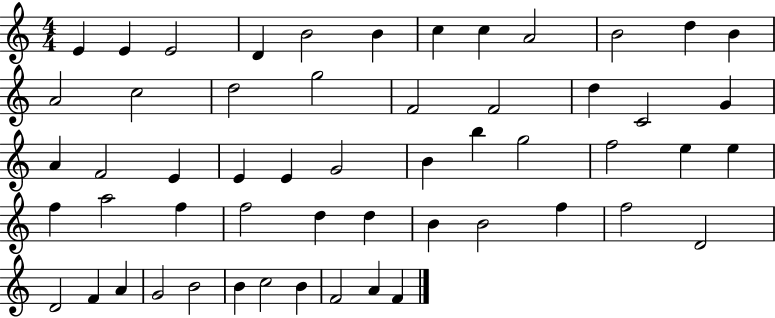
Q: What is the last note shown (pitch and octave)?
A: F4